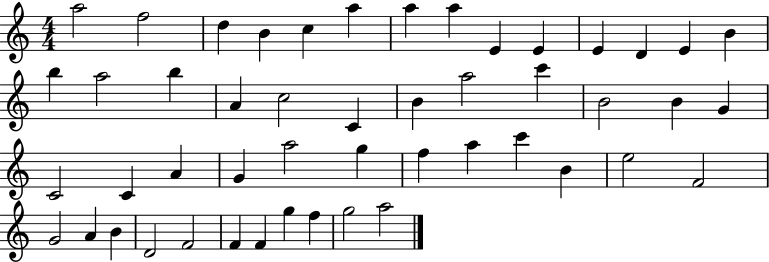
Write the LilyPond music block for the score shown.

{
  \clef treble
  \numericTimeSignature
  \time 4/4
  \key c \major
  a''2 f''2 | d''4 b'4 c''4 a''4 | a''4 a''4 e'4 e'4 | e'4 d'4 e'4 b'4 | \break b''4 a''2 b''4 | a'4 c''2 c'4 | b'4 a''2 c'''4 | b'2 b'4 g'4 | \break c'2 c'4 a'4 | g'4 a''2 g''4 | f''4 a''4 c'''4 b'4 | e''2 f'2 | \break g'2 a'4 b'4 | d'2 f'2 | f'4 f'4 g''4 f''4 | g''2 a''2 | \break \bar "|."
}